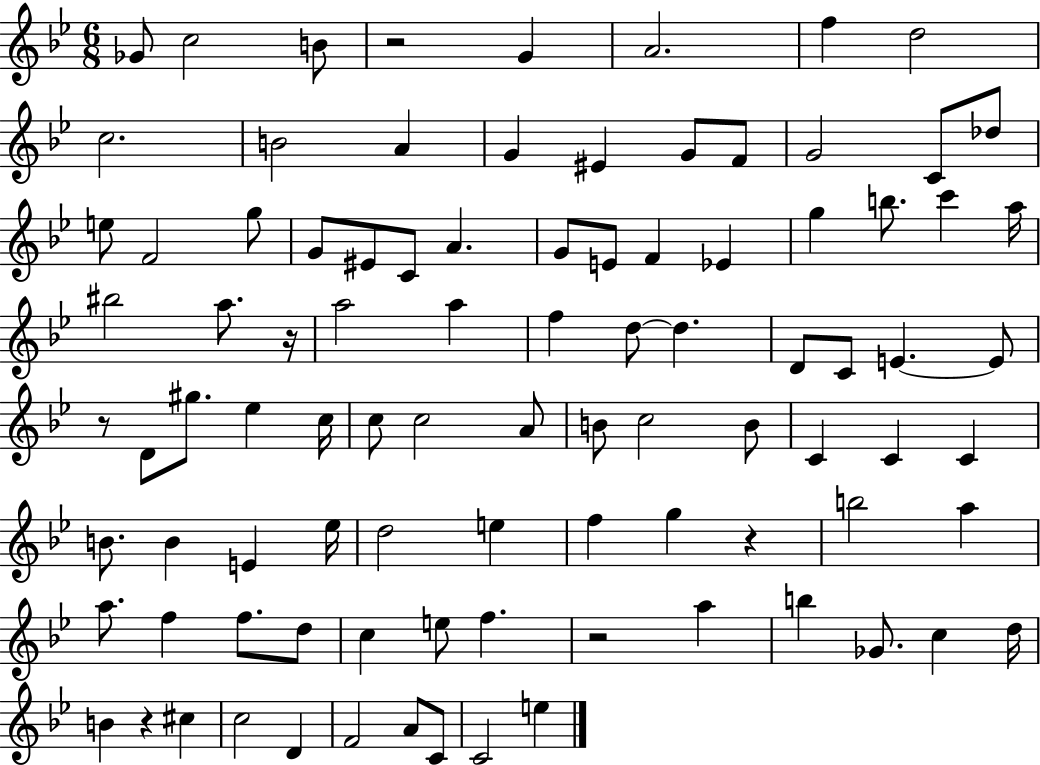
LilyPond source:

{
  \clef treble
  \numericTimeSignature
  \time 6/8
  \key bes \major
  ges'8 c''2 b'8 | r2 g'4 | a'2. | f''4 d''2 | \break c''2. | b'2 a'4 | g'4 eis'4 g'8 f'8 | g'2 c'8 des''8 | \break e''8 f'2 g''8 | g'8 eis'8 c'8 a'4. | g'8 e'8 f'4 ees'4 | g''4 b''8. c'''4 a''16 | \break bis''2 a''8. r16 | a''2 a''4 | f''4 d''8~ d''4. | d'8 c'8 e'4.~ e'8 | \break r8 d'8 gis''8. ees''4 c''16 | c''8 c''2 a'8 | b'8 c''2 b'8 | c'4 c'4 c'4 | \break b'8. b'4 e'4 ees''16 | d''2 e''4 | f''4 g''4 r4 | b''2 a''4 | \break a''8. f''4 f''8. d''8 | c''4 e''8 f''4. | r2 a''4 | b''4 ges'8. c''4 d''16 | \break b'4 r4 cis''4 | c''2 d'4 | f'2 a'8 c'8 | c'2 e''4 | \break \bar "|."
}